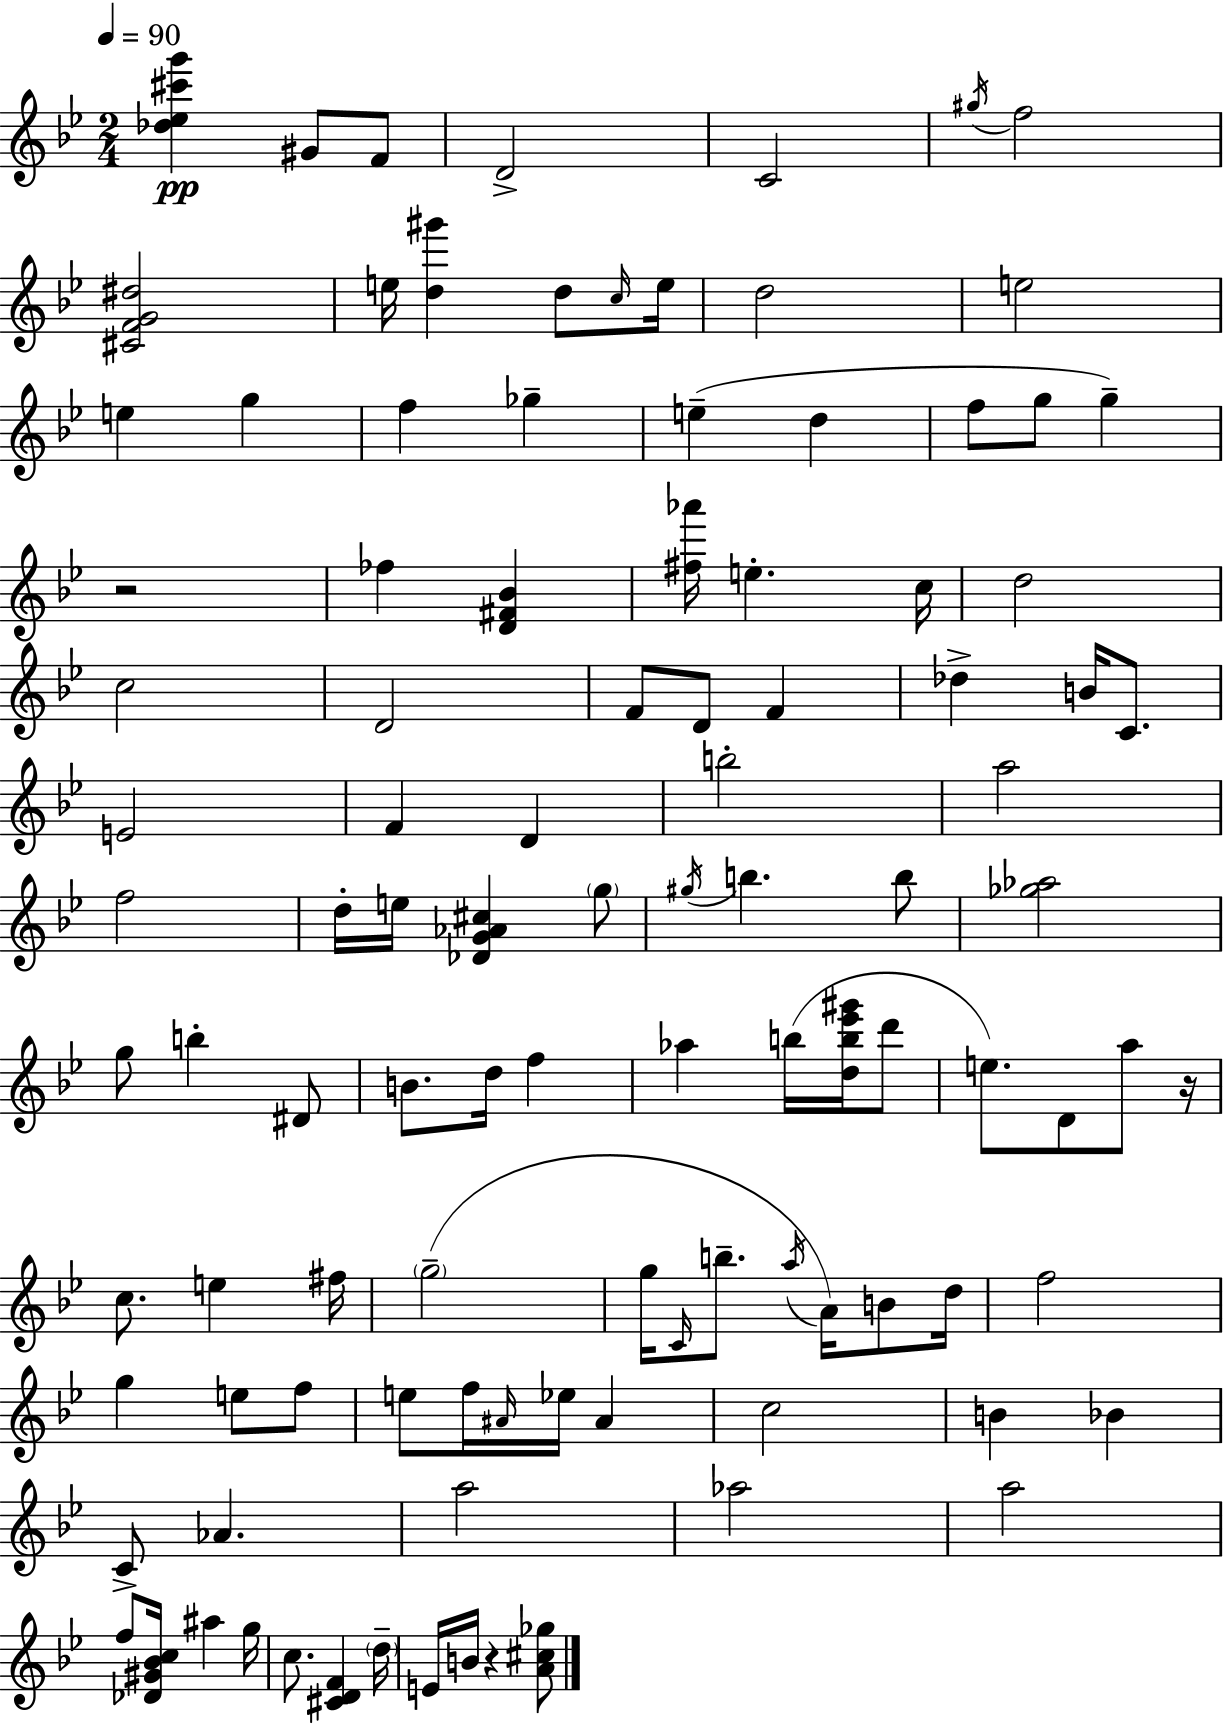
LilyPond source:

{
  \clef treble
  \numericTimeSignature
  \time 2/4
  \key bes \major
  \tempo 4 = 90
  <des'' ees'' cis''' g'''>4\pp gis'8 f'8 | d'2-> | c'2 | \acciaccatura { gis''16 } f''2 | \break <cis' f' g' dis''>2 | e''16 <d'' gis'''>4 d''8 \grace { c''16 } e''16 | d''2 | e''2 | \break e''4 g''4 | f''4 ges''4-- | e''4--( d''4 | f''8 g''8 g''4--) | \break r2 | fes''4 <d' fis' bes'>4 | <fis'' aes'''>16 e''4.-. c''16 | d''2 | \break c''2 | d'2 | f'8 d'8 f'4 | des''4-> b'16 c'8. | \break e'2 | f'4 d'4 | b''2-. | a''2 | \break f''2 | d''16-. e''16 <des' g' aes' cis''>4 \parenthesize g''8 | \acciaccatura { gis''16 } b''4. b''8 | <ges'' aes''>2 | \break g''8 b''4-. dis'8 | b'8. d''16 f''4 | aes''4 b''16( <d'' b'' ees''' gis'''>16 d'''8 | e''8.) d'8 a''8 r16 | \break c''8. e''4 fis''16 | \parenthesize g''2--( | g''16 \grace { c'16 } b''8.-- \acciaccatura { a''16 }) a'16 b'8 d''16 | f''2 | \break g''4 e''8 f''8 | e''8 f''16 \grace { ais'16 } ees''16 ais'4 | c''2 | b'4 bes'4 | \break c'8-> aes'4. | a''2 | aes''2 | a''2 | \break f''8 <des' gis' bes' c''>16 ais''4 g''16 | c''8. <cis' d' f'>4 \parenthesize d''16-- | e'16 b'16 r4 <a' cis'' ges''>8 | \bar "|."
}